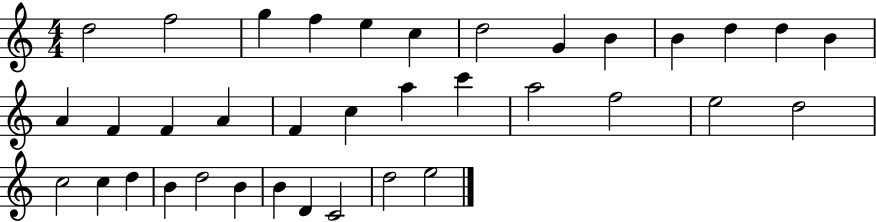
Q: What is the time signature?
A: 4/4